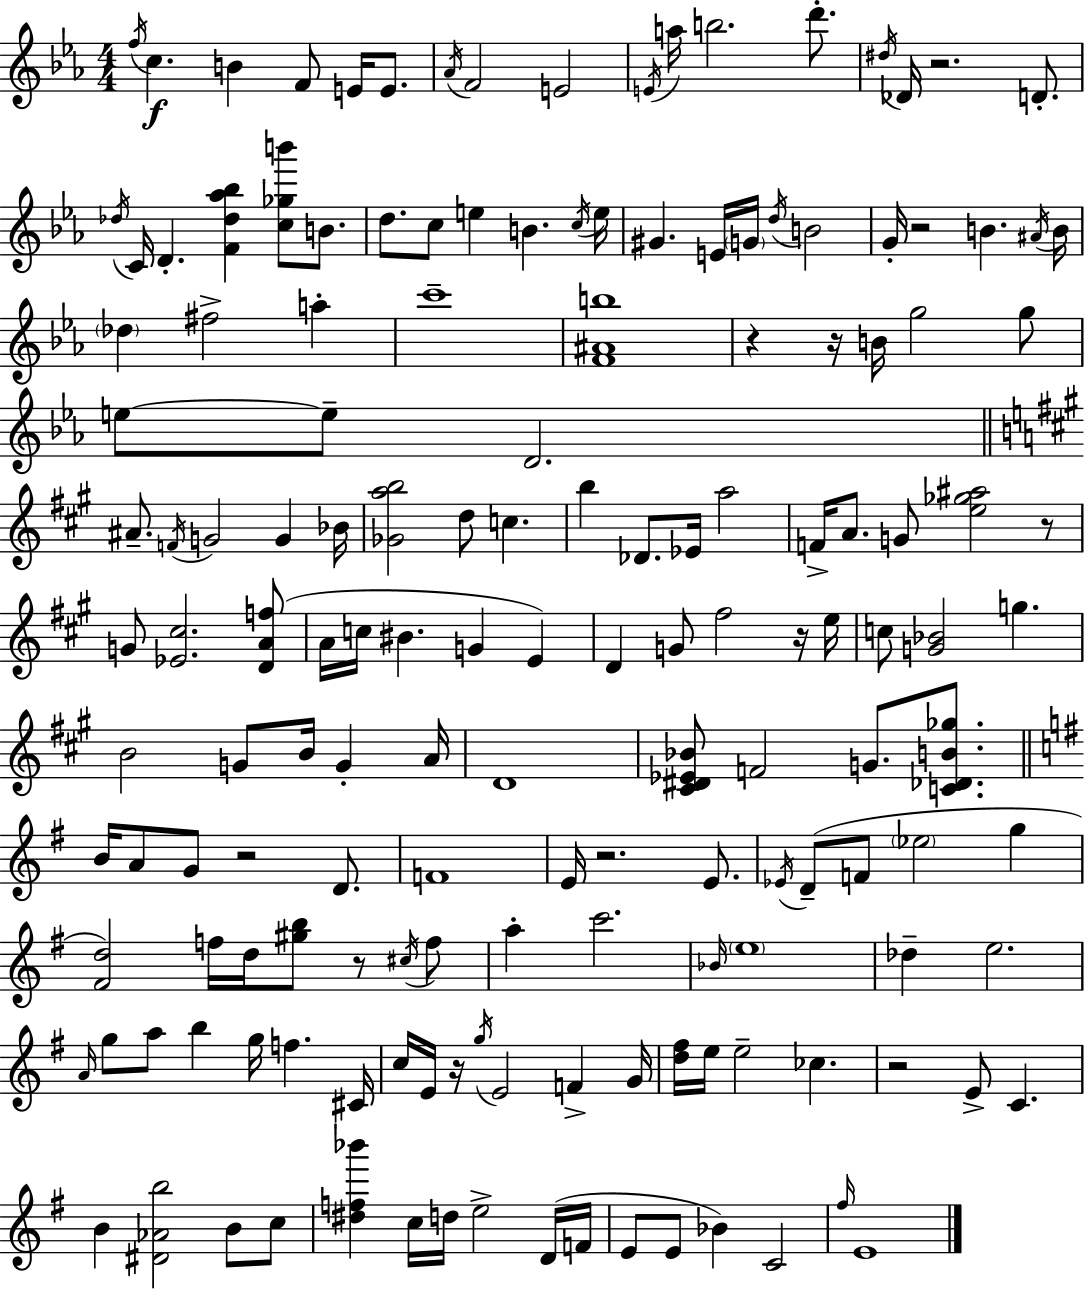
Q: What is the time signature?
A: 4/4